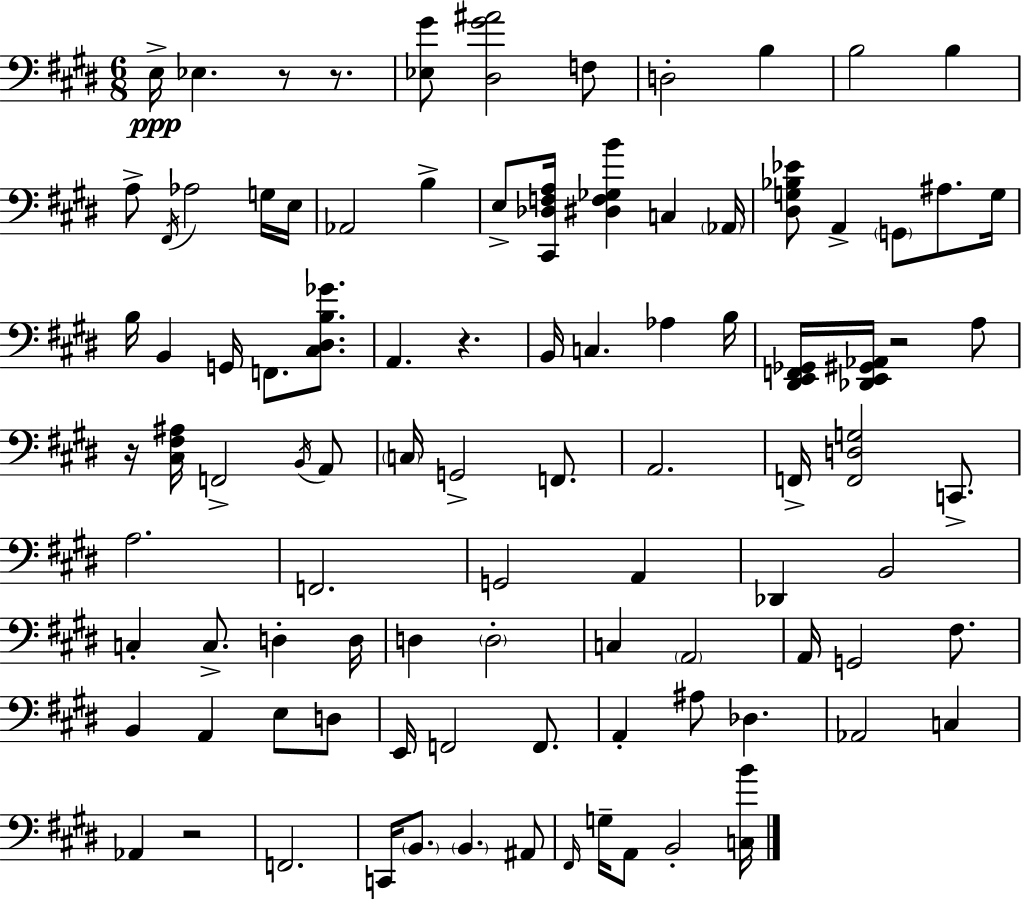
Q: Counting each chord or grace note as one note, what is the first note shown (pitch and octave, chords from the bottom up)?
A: E3